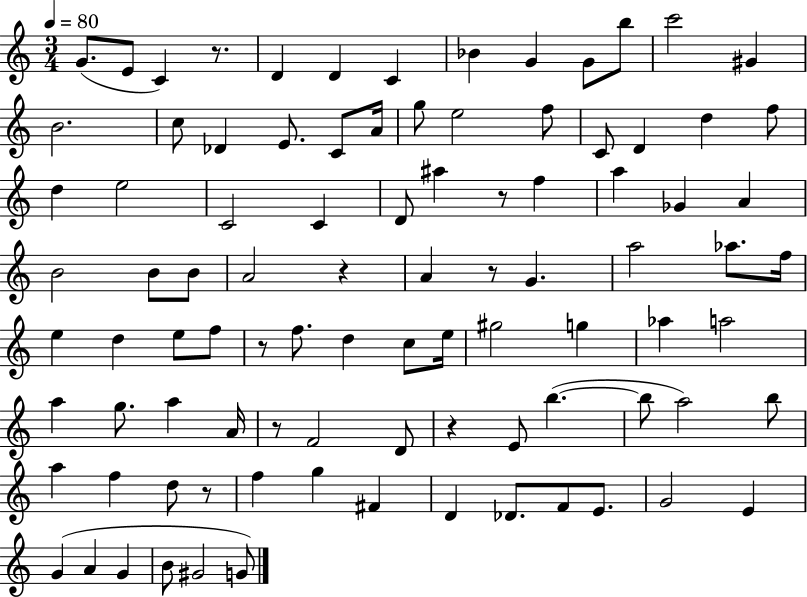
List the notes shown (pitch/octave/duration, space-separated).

G4/e. E4/e C4/q R/e. D4/q D4/q C4/q Bb4/q G4/q G4/e B5/e C6/h G#4/q B4/h. C5/e Db4/q E4/e. C4/e A4/s G5/e E5/h F5/e C4/e D4/q D5/q F5/e D5/q E5/h C4/h C4/q D4/e A#5/q R/e F5/q A5/q Gb4/q A4/q B4/h B4/e B4/e A4/h R/q A4/q R/e G4/q. A5/h Ab5/e. F5/s E5/q D5/q E5/e F5/e R/e F5/e. D5/q C5/e E5/s G#5/h G5/q Ab5/q A5/h A5/q G5/e. A5/q A4/s R/e F4/h D4/e R/q E4/e B5/q. B5/e A5/h B5/e A5/q F5/q D5/e R/e F5/q G5/q F#4/q D4/q Db4/e. F4/e E4/e. G4/h E4/q G4/q A4/q G4/q B4/e G#4/h G4/e